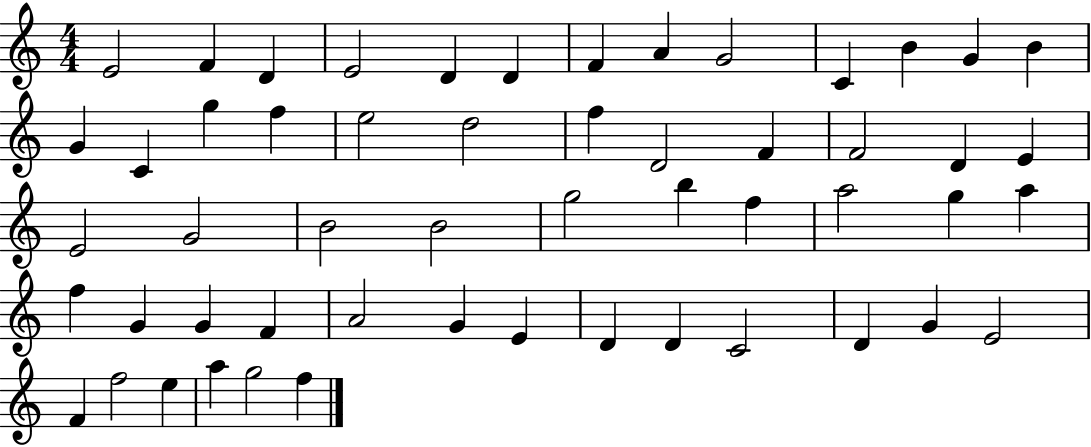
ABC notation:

X:1
T:
M:4/4
L:1/8
K:C
E4 F2 D2 | E4 D2 D2 | F2 A2 G4 | C2 B2 G2 B2 |
G2 C2 g2 f2 | e4 d4 | f2 D4 F2 | F4 D2 E2 |
E4 G4 | B4 B4 | g4 b2 f2 | a4 g2 a2 |
f2 G2 G2 F2 | A4 G2 E2 | D2 D2 C4 | D2 G2 E4 |
F2 f4 e2 | a2 g4 f2 |]